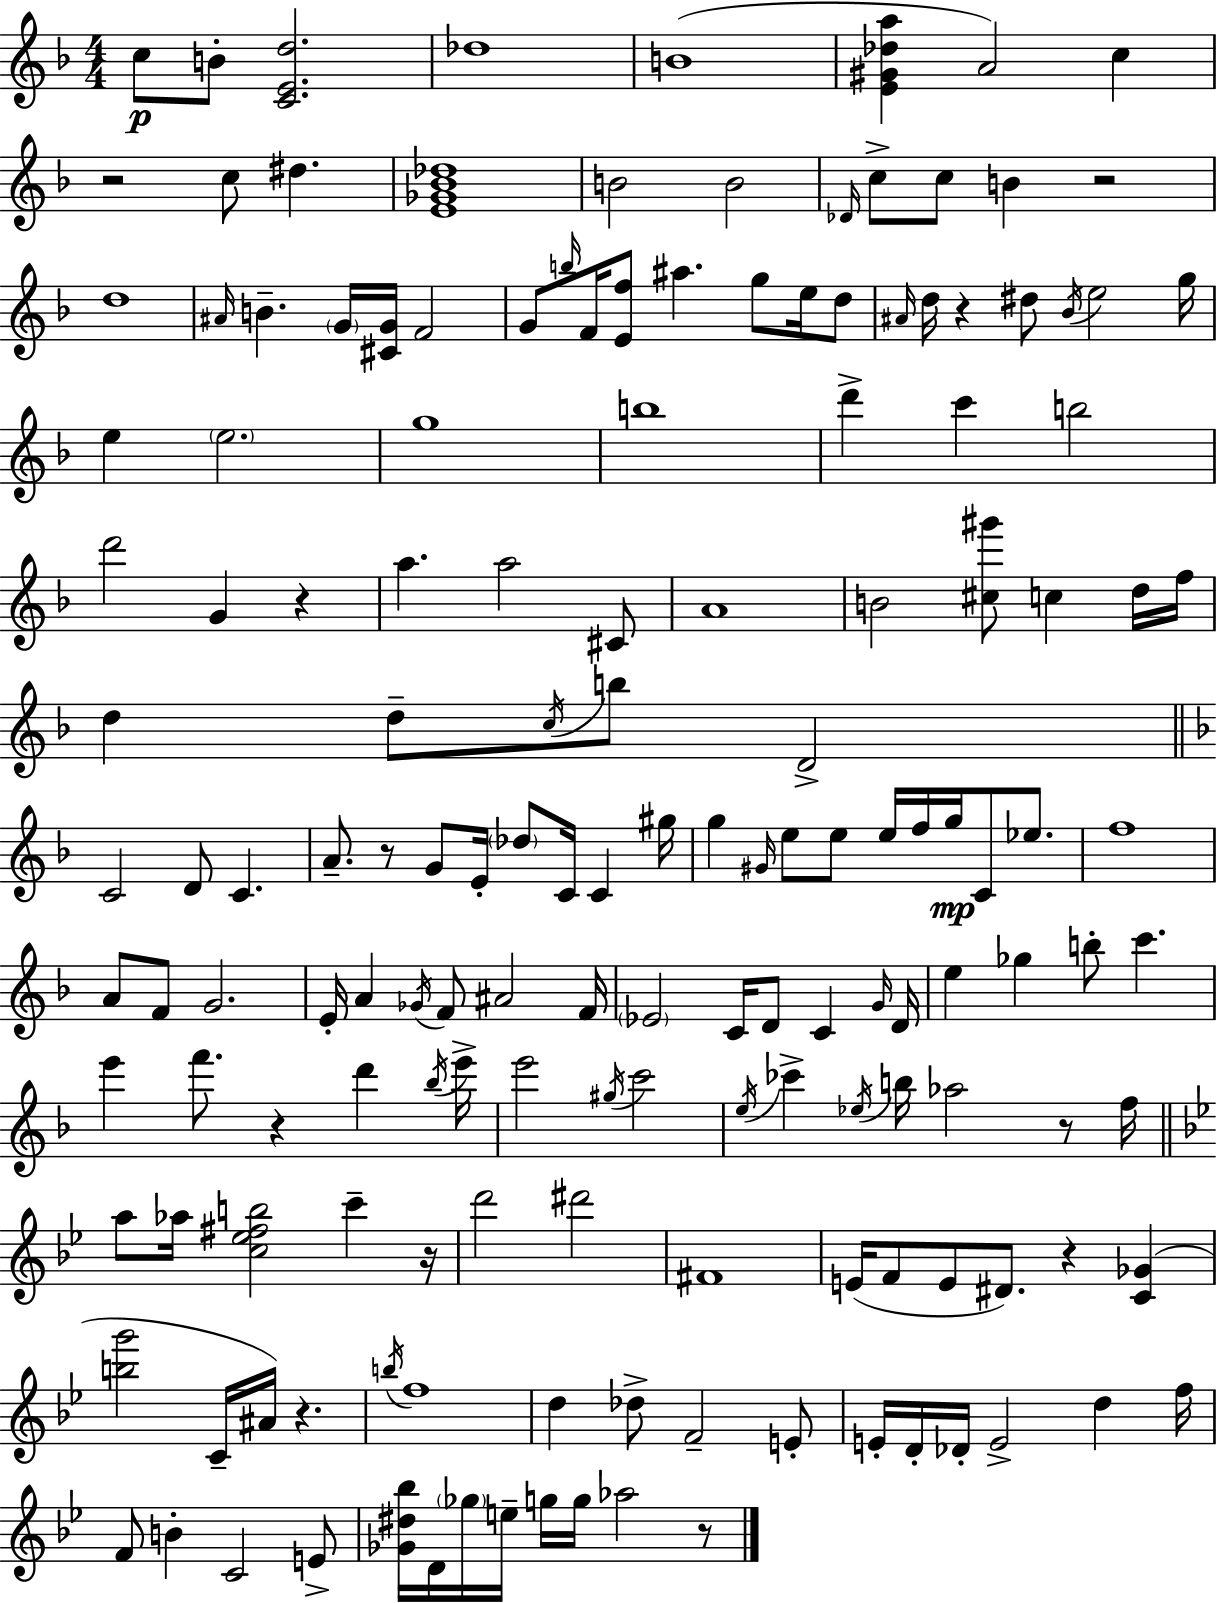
{
  \clef treble
  \numericTimeSignature
  \time 4/4
  \key d \minor
  c''8\p b'8-. <c' e' d''>2. | des''1 | b'1( | <e' gis' des'' a''>4 a'2) c''4 | \break r2 c''8 dis''4. | <e' ges' bes' des''>1 | b'2 b'2 | \grace { des'16 } c''8-> c''8 b'4 r2 | \break d''1 | \grace { ais'16 } b'4.-- \parenthesize g'16 <cis' g'>16 f'2 | g'8 \grace { b''16 } f'16 <e' f''>8 ais''4. g''8 e''16 d''8 | \grace { ais'16 } d''16 r4 dis''8 \acciaccatura { bes'16 } e''2 g''16 | \break e''4 \parenthesize e''2. | g''1 | b''1 | d'''4-> c'''4 b''2 | \break d'''2 g'4 r4 | a''4. a''2 cis'8 | a'1 | b'2 <cis'' gis'''>8 c''4 d''16 f''16 | \break d''4 d''8-- \acciaccatura { c''16 } b''8 d'2-> | \bar "||" \break \key d \minor c'2 d'8 c'4. | a'8.-- r8 g'8 e'16-. \parenthesize des''8 c'16 c'4 gis''16 | g''4 \grace { gis'16 } e''8 e''8 e''16 f''16 g''16\mp c'8 ees''8. | f''1 | \break a'8 f'8 g'2. | e'16-. a'4 \acciaccatura { ges'16 } f'8 ais'2 f'16 | \parenthesize ees'2 c'16 d'8 c'4 \grace { g'16 } d'16 | e''4 ges''4 b''8-. c'''4. | \break e'''4 f'''8. r4 d'''4 \acciaccatura { bes''16 } e'''16-> | e'''2 \acciaccatura { gis''16 } c'''2 | \acciaccatura { e''16 } ces'''4-> \acciaccatura { ees''16 } b''16 aes''2 r8 f''16 | \bar "||" \break \key bes \major a''8 aes''16 <c'' ees'' fis'' b''>2 c'''4-- r16 | d'''2 dis'''2 | fis'1 | e'16( f'8 e'8 dis'8.) r4 <c' ges'>4( | \break <b'' g'''>2 c'16-- ais'16) r4. | \acciaccatura { b''16 } f''1 | d''4 des''8-> f'2-- e'8-. | e'16-. d'16-. des'16-. e'2-> d''4 f''16 | \break f'8 b'4-. c'2 e'8-> | <ges' dis'' bes''>16 d'16 \parenthesize ges''16 e''16-- g''16 g''16 aes''2 r8 | \bar "|."
}